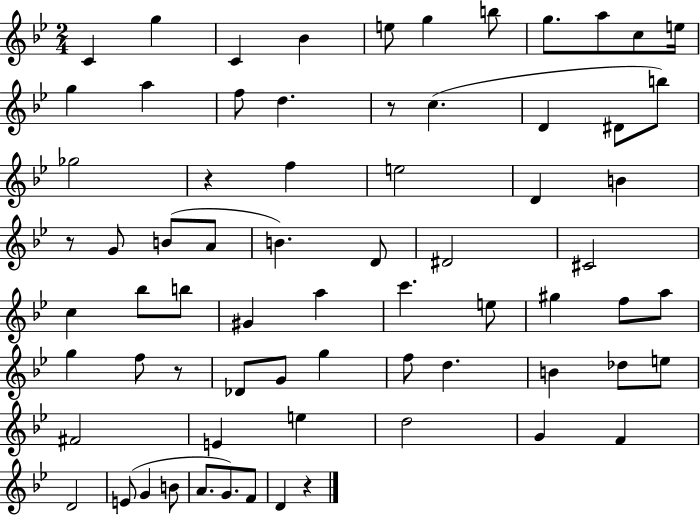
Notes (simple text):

C4/q G5/q C4/q Bb4/q E5/e G5/q B5/e G5/e. A5/e C5/e E5/s G5/q A5/q F5/e D5/q. R/e C5/q. D4/q D#4/e B5/e Gb5/h R/q F5/q E5/h D4/q B4/q R/e G4/e B4/e A4/e B4/q. D4/e D#4/h C#4/h C5/q Bb5/e B5/e G#4/q A5/q C6/q. E5/e G#5/q F5/e A5/e G5/q F5/e R/e Db4/e G4/e G5/q F5/e D5/q. B4/q Db5/e E5/e F#4/h E4/q E5/q D5/h G4/q F4/q D4/h E4/e G4/q B4/e A4/e. G4/e. F4/e D4/q R/q